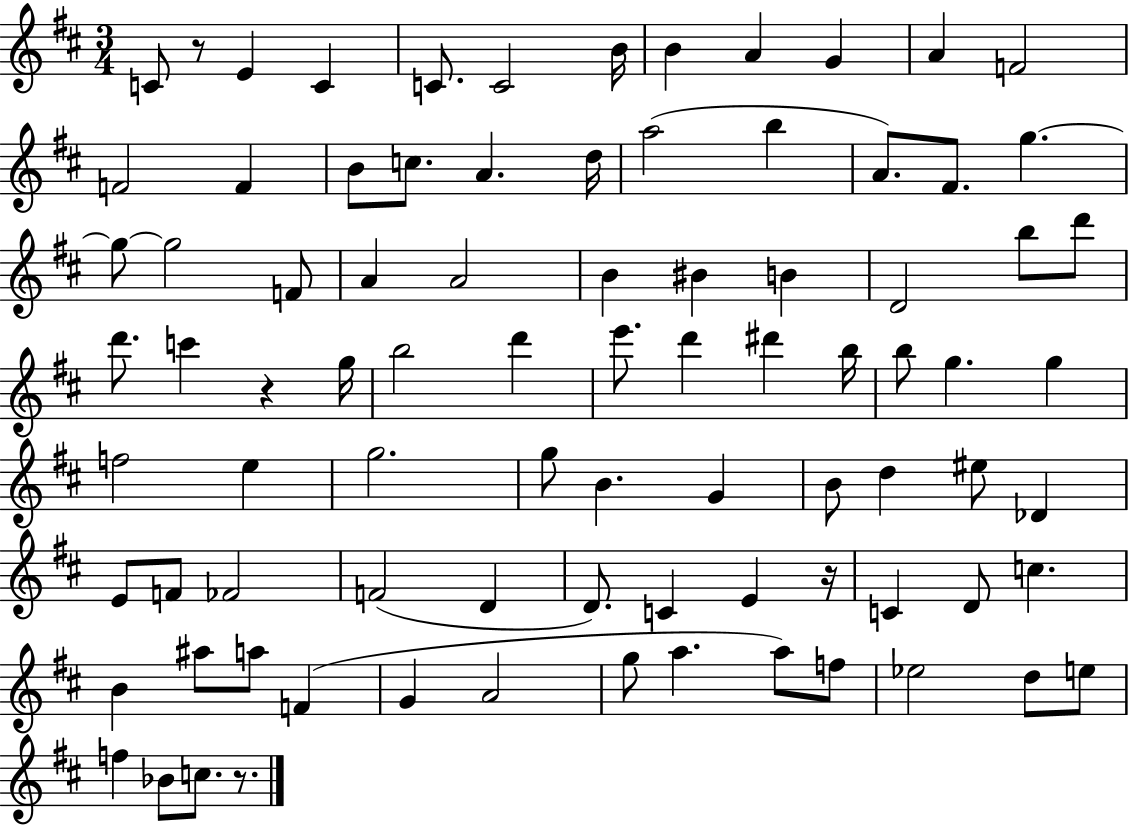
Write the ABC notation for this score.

X:1
T:
M:3/4
L:1/8
K:D
=C z E2 =C2 | =C3/2 =C4 B/2 | B2 A2 G2 | A2 =F4 |
=F4 =F2 | B =c3/2 A3 d/2 | (a4 b2 | A3/2) F3/2 g3- |
g- g4 =F | A2 A4 | B2 ^B2 =B2 | D4 b d' |
d'3/2 =c'2 z2 g/2 | b4 d'2 | e'3/2 d'2 ^d'2 b/2 | b g3 g2 |
=f4 e2 | g6 | g B3 G2 | B d2 ^e _D2 |
E =F _F4 | (=F4 D2 | D3/2) =C2 E2 z/2 | =C2 D =c3 |
B2 ^a =a (=F2 | G2 A4 | g a3 a) =f | _e4 d =e |
=f2 _B =c3/2 z3/2 |]